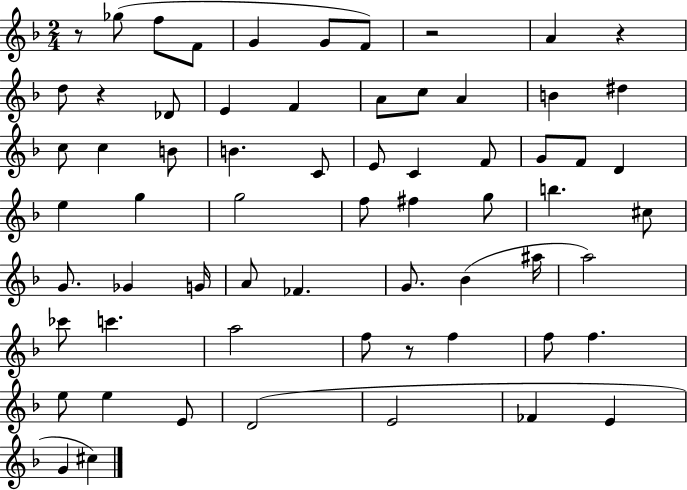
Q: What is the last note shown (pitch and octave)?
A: C#5